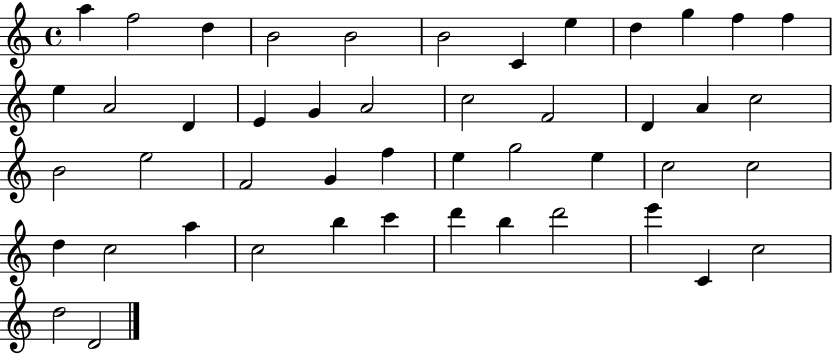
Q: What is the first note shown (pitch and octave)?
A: A5